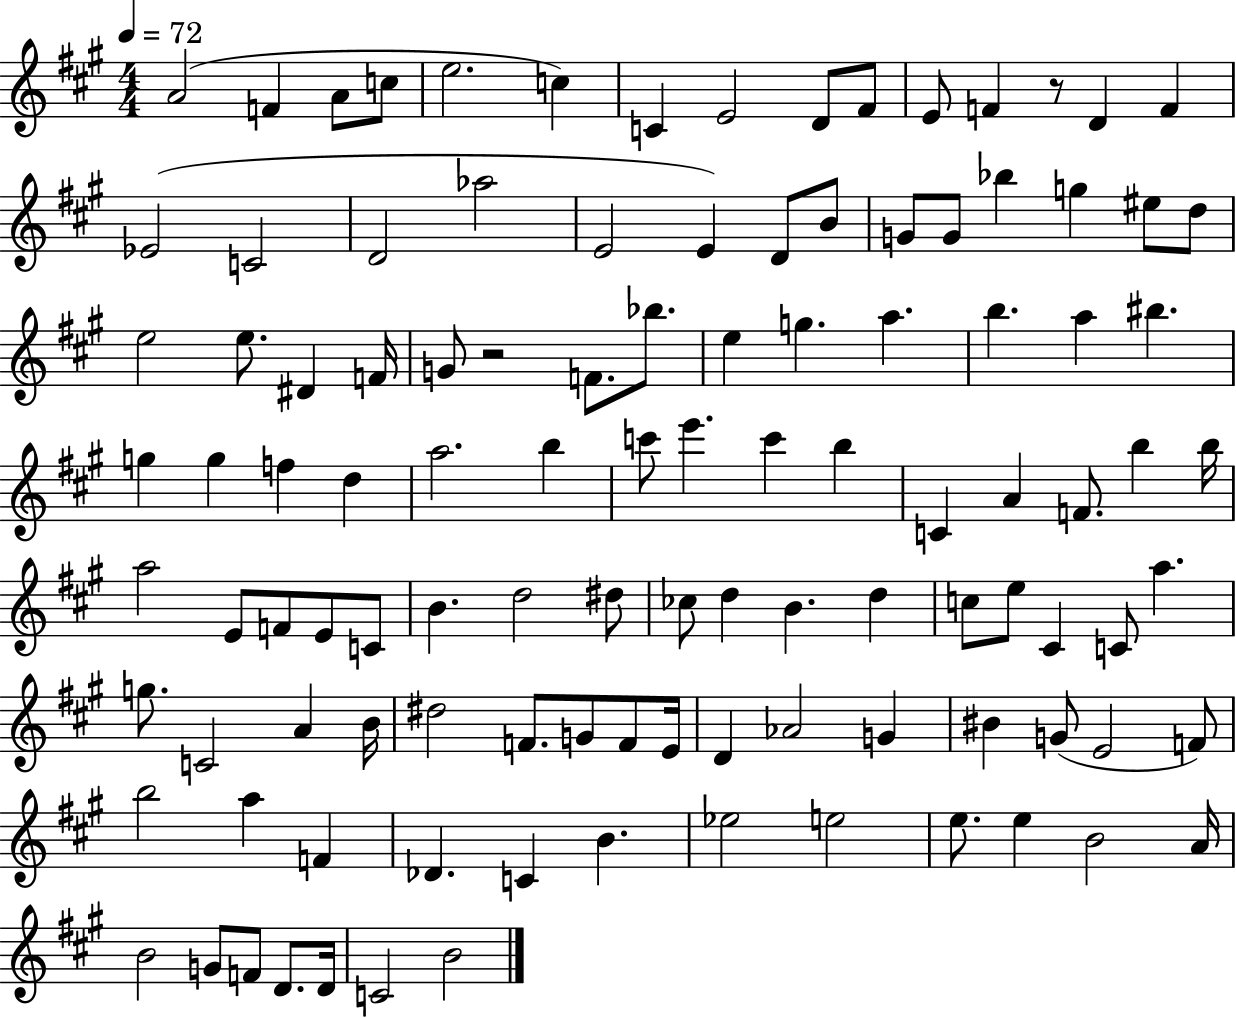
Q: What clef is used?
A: treble